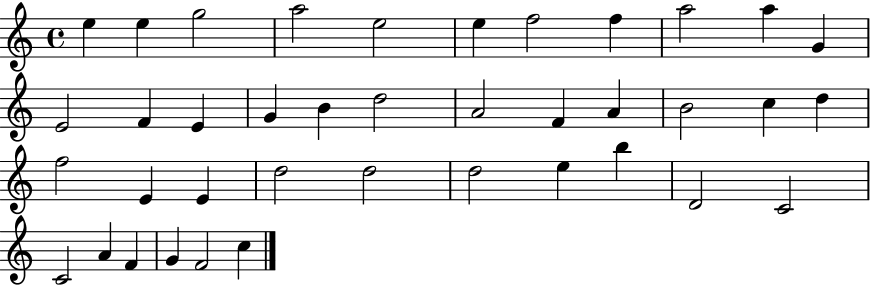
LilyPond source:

{
  \clef treble
  \time 4/4
  \defaultTimeSignature
  \key c \major
  e''4 e''4 g''2 | a''2 e''2 | e''4 f''2 f''4 | a''2 a''4 g'4 | \break e'2 f'4 e'4 | g'4 b'4 d''2 | a'2 f'4 a'4 | b'2 c''4 d''4 | \break f''2 e'4 e'4 | d''2 d''2 | d''2 e''4 b''4 | d'2 c'2 | \break c'2 a'4 f'4 | g'4 f'2 c''4 | \bar "|."
}